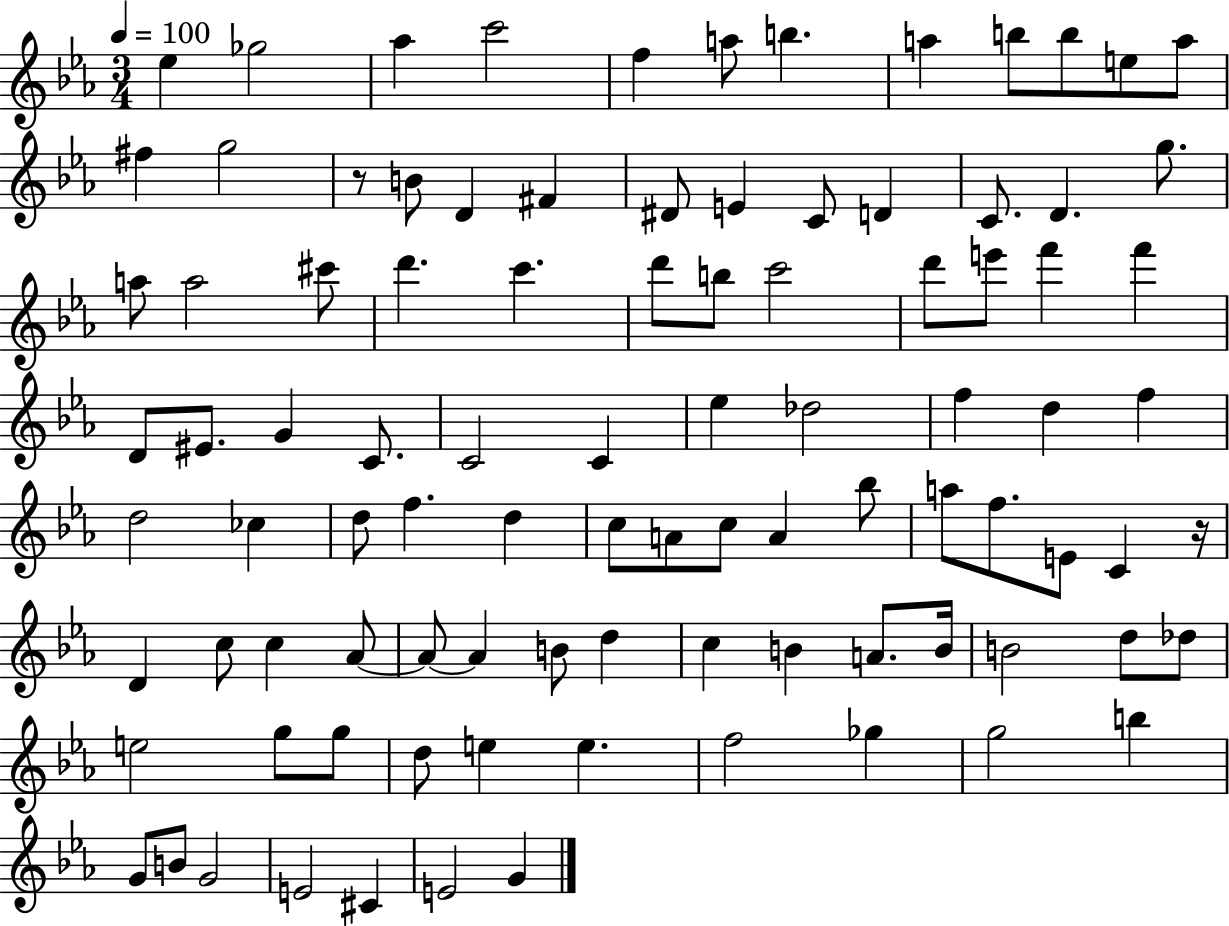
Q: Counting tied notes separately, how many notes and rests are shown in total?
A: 95